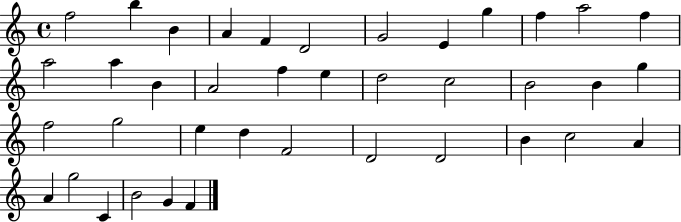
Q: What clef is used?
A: treble